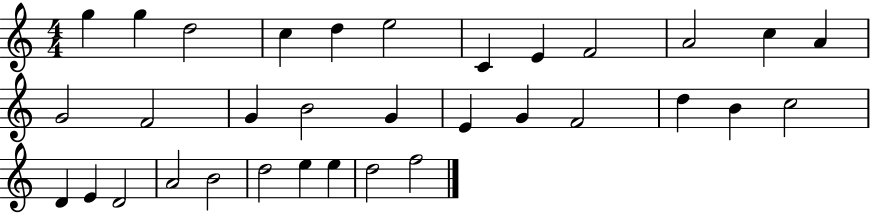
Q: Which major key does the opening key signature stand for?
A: C major